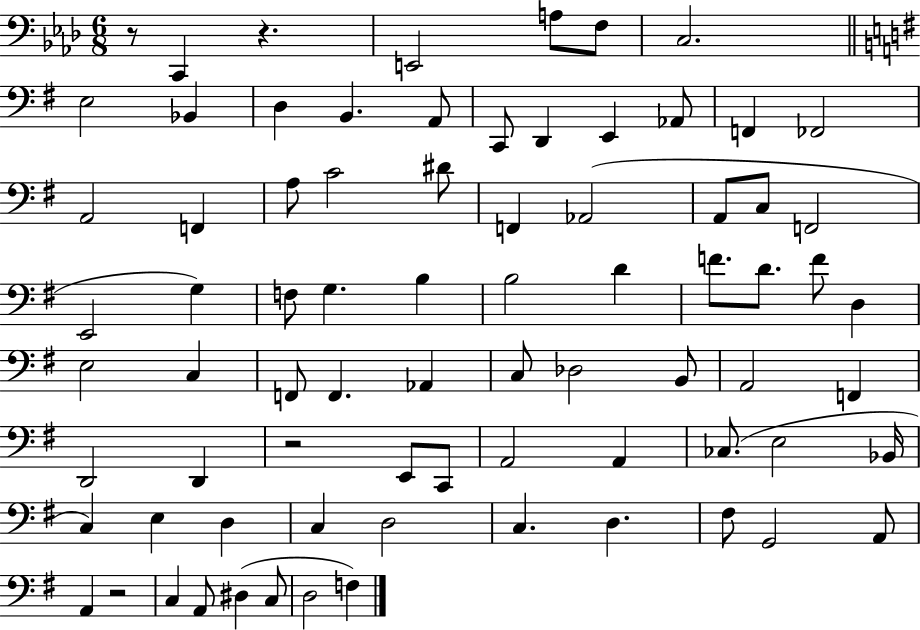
X:1
T:
M:6/8
L:1/8
K:Ab clef=bass
z C,,2 z3 | =E,,4 =A, F, | C,6 ||
K:G clef=bass
E,4 _B,,2 | D,2 B,,3 A,, | C,, D,,2 E,,2 _A,, | =F,,2 _F,,4 |
A,,4 =F,,2 | A, C4 ^D | =F,,2 (_A,,4 | A,, C, =F,,4 |
E,,4 G,2) | =F, G,3 B,2 | B,4 D2 | =F3/2 D3/2 =F D,2 |
E,4 C,2 | =F,, =F,,3 _A,,2 | C, _D,4 B,, | A,,4 =F,,2 |
D,,4 D,,2 | z4 E,, C,, | A,,4 A,,2 | (_C,3/2 E,4 _B,,/2 |
C,2) E,2 D,2 | C,2 D,4 | C,3 D,3 | F, G,,4 A,, |
A,,2 z4 | C,2 A,, (^D,2 C, | D,4 =F,2) |]